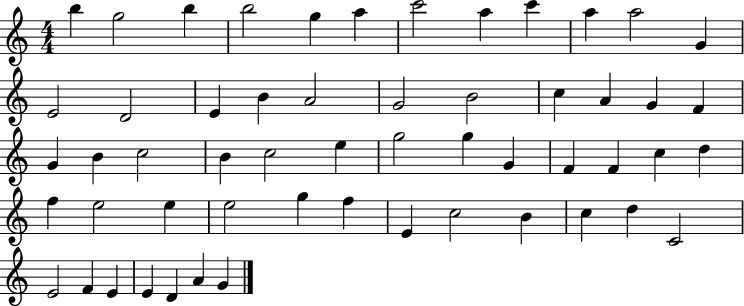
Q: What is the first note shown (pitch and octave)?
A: B5